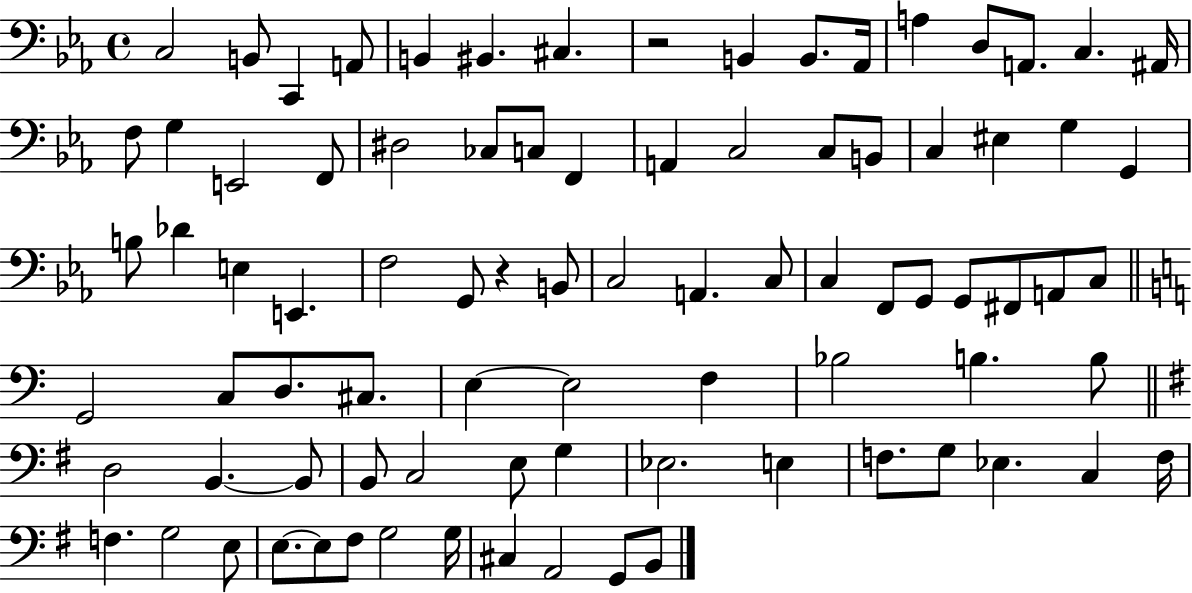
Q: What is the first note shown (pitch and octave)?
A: C3